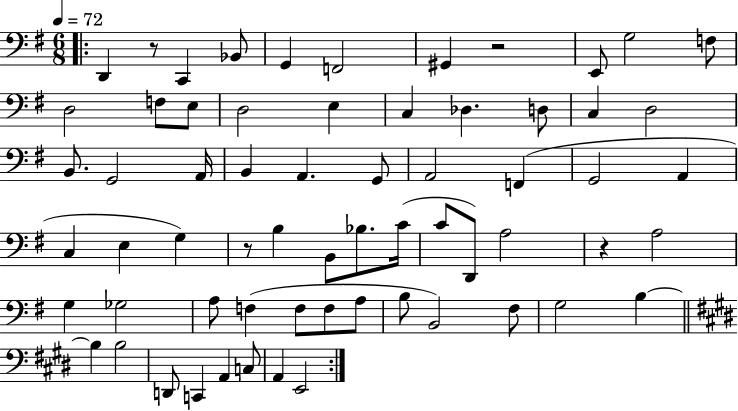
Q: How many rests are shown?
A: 4